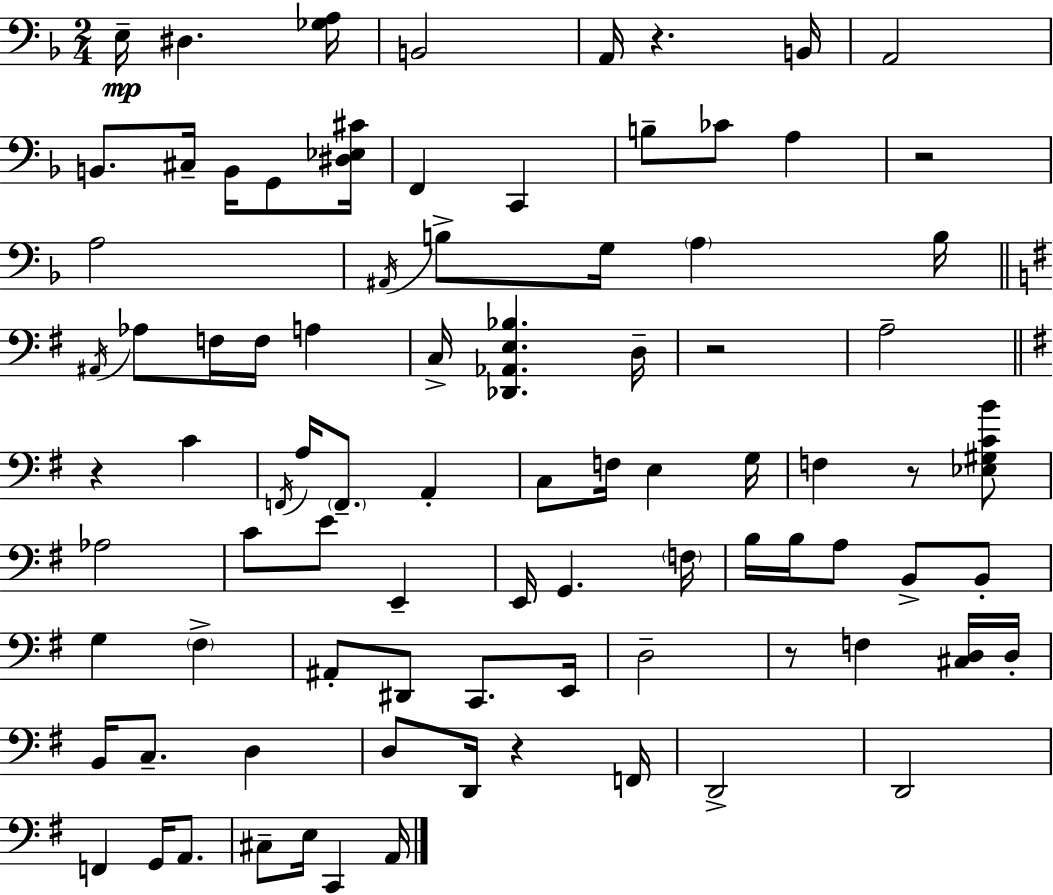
E3/s D#3/q. [Gb3,A3]/s B2/h A2/s R/q. B2/s A2/h B2/e. C#3/s B2/s G2/e [D#3,Eb3,C#4]/s F2/q C2/q B3/e Cb4/e A3/q R/h A3/h {A#2/s} B3/e G3/s A3/q B3/s {A#2/s} Ab3/e F3/s F3/s A3/q C3/s [Db2,Ab2,E3,Bb3]/q. D3/s R/h A3/h R/q C4/q {F2/s} A3/s F2/e. A2/q C3/e F3/s E3/q G3/s F3/q R/e [Eb3,G#3,C4,B4]/e Ab3/h C4/e E4/e E2/q E2/s G2/q. F3/s B3/s B3/s A3/e B2/e B2/e G3/q F#3/q A#2/e D#2/e C2/e. E2/s D3/h R/e F3/q [C#3,D3]/s D3/s B2/s C3/e. D3/q D3/e D2/s R/q F2/s D2/h D2/h F2/q G2/s A2/e. C#3/e E3/s C2/q A2/s